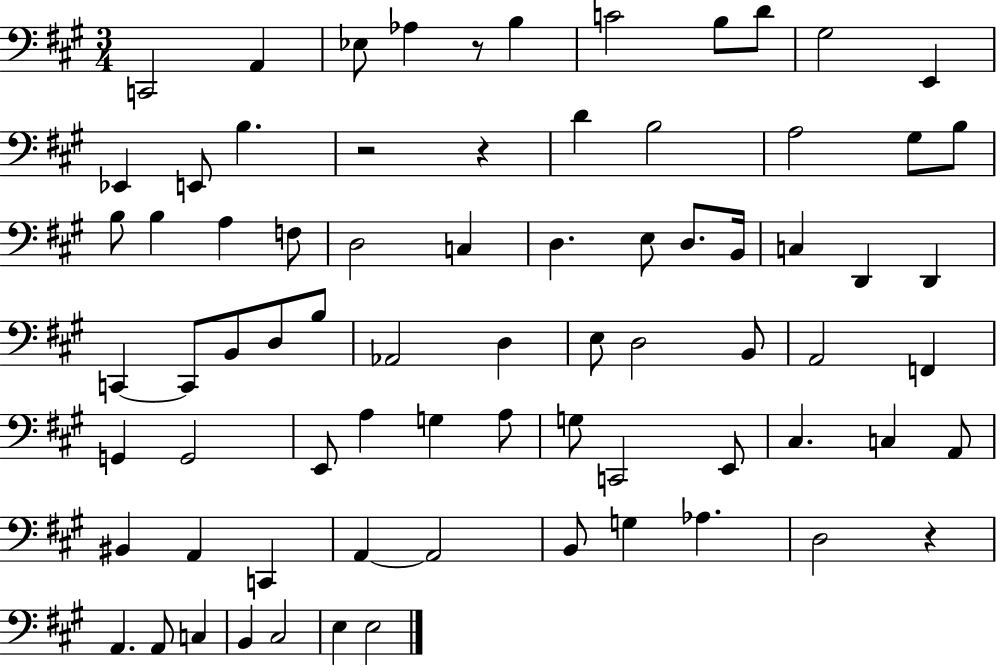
{
  \clef bass
  \numericTimeSignature
  \time 3/4
  \key a \major
  c,2 a,4 | ees8 aes4 r8 b4 | c'2 b8 d'8 | gis2 e,4 | \break ees,4 e,8 b4. | r2 r4 | d'4 b2 | a2 gis8 b8 | \break b8 b4 a4 f8 | d2 c4 | d4. e8 d8. b,16 | c4 d,4 d,4 | \break c,4~ c,8 b,8 d8 b8 | aes,2 d4 | e8 d2 b,8 | a,2 f,4 | \break g,4 g,2 | e,8 a4 g4 a8 | g8 c,2 e,8 | cis4. c4 a,8 | \break bis,4 a,4 c,4 | a,4~ a,2 | b,8 g4 aes4. | d2 r4 | \break a,4. a,8 c4 | b,4 cis2 | e4 e2 | \bar "|."
}